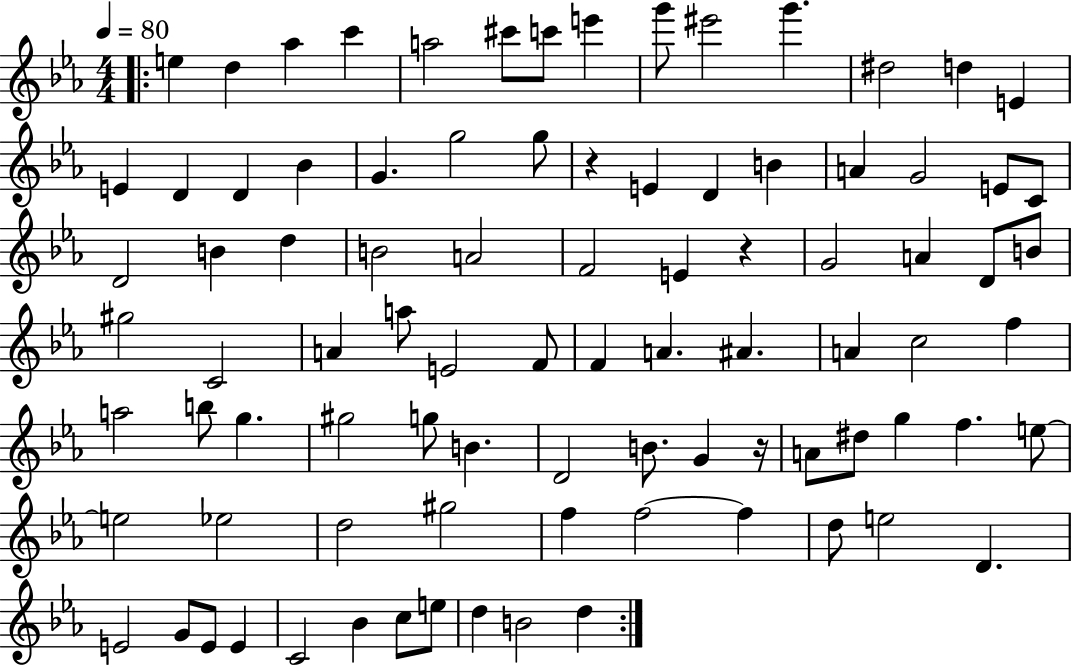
X:1
T:
M:4/4
L:1/8
Q:1/4=80
K:Eb
|: =e2 d2 a2 c'2 | =a4 ^c' =c' =e'2 | g' ^e'4 g'3 | ^d4 =d2 =E2 |
=E2 D2 D2 B2 | G3 g4 g | z2 =E2 D2 =B2 | =A2 G4 =E C |
D4 =B2 d2 | =B4 =A4 | F4 =E2 z2 | G4 =A2 D =B |
^g4 C4 | =A2 =a =E4 F | F2 =A3 ^A3 | =A2 c4 f2 |
=a4 =b g3 | ^g4 =g =B3 | D4 =B3/2 G2 z/2 | =A ^d g2 f3 =e- |
=e4 _e4 | d4 ^g4 | f2 f4- f2 | d =e4 D3 |
=E4 G =E =E2 | C4 B2 c =e | d2 =B4 d2 :|